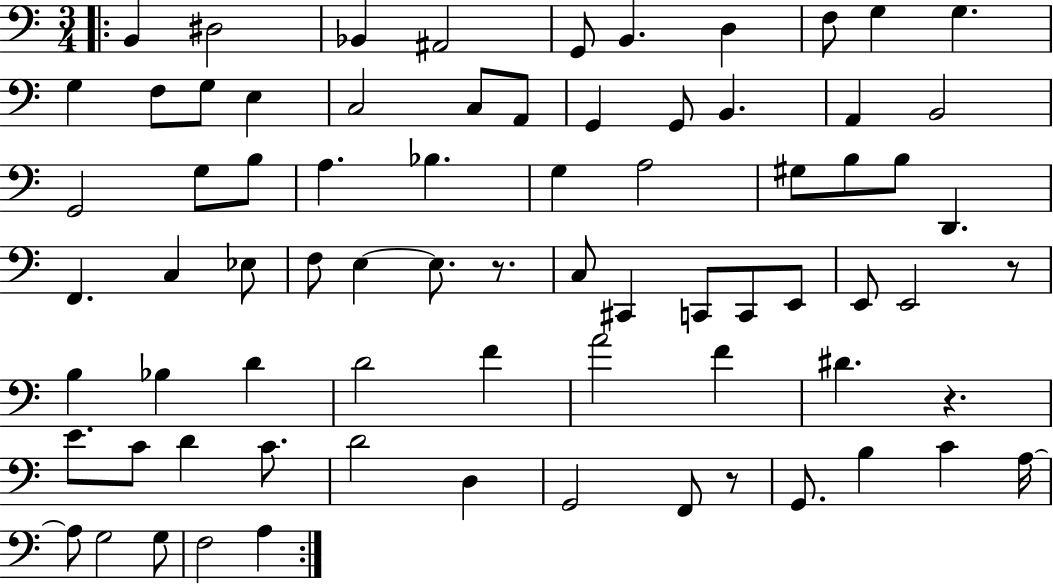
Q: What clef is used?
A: bass